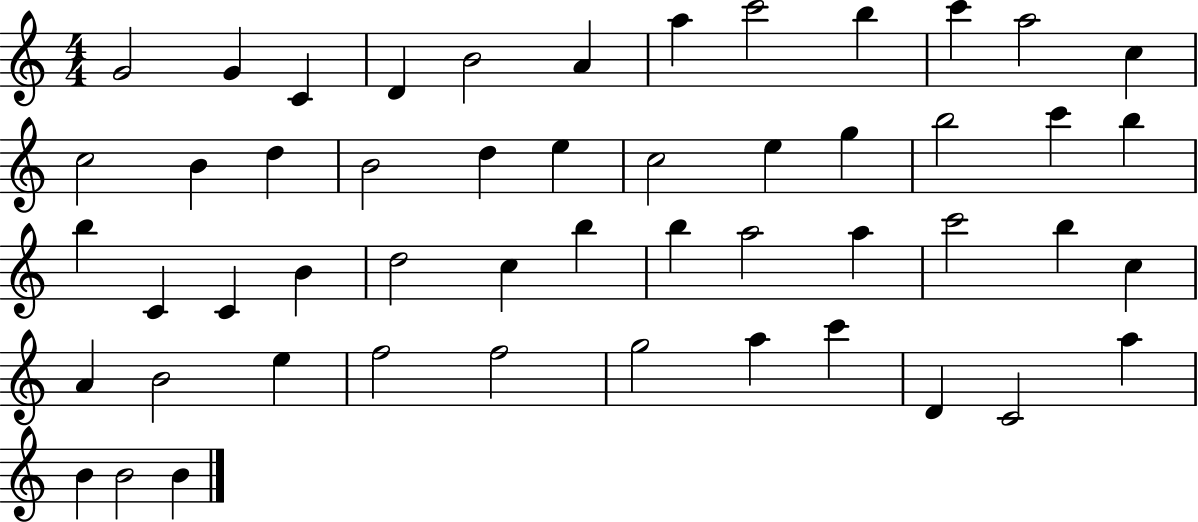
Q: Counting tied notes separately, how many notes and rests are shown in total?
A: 51